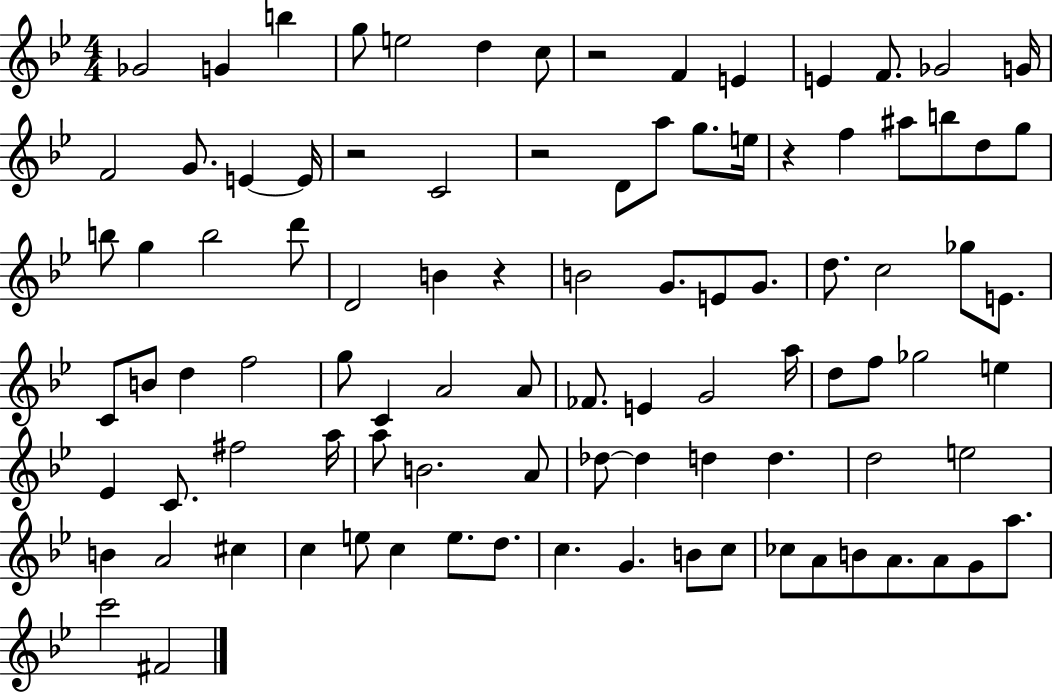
Gb4/h G4/q B5/q G5/e E5/h D5/q C5/e R/h F4/q E4/q E4/q F4/e. Gb4/h G4/s F4/h G4/e. E4/q E4/s R/h C4/h R/h D4/e A5/e G5/e. E5/s R/q F5/q A#5/e B5/e D5/e G5/e B5/e G5/q B5/h D6/e D4/h B4/q R/q B4/h G4/e. E4/e G4/e. D5/e. C5/h Gb5/e E4/e. C4/e B4/e D5/q F5/h G5/e C4/q A4/h A4/e Fb4/e. E4/q G4/h A5/s D5/e F5/e Gb5/h E5/q Eb4/q C4/e. F#5/h A5/s A5/e B4/h. A4/e Db5/e Db5/q D5/q D5/q. D5/h E5/h B4/q A4/h C#5/q C5/q E5/e C5/q E5/e. D5/e. C5/q. G4/q. B4/e C5/e Cb5/e A4/e B4/e A4/e. A4/e G4/e A5/e. C6/h F#4/h